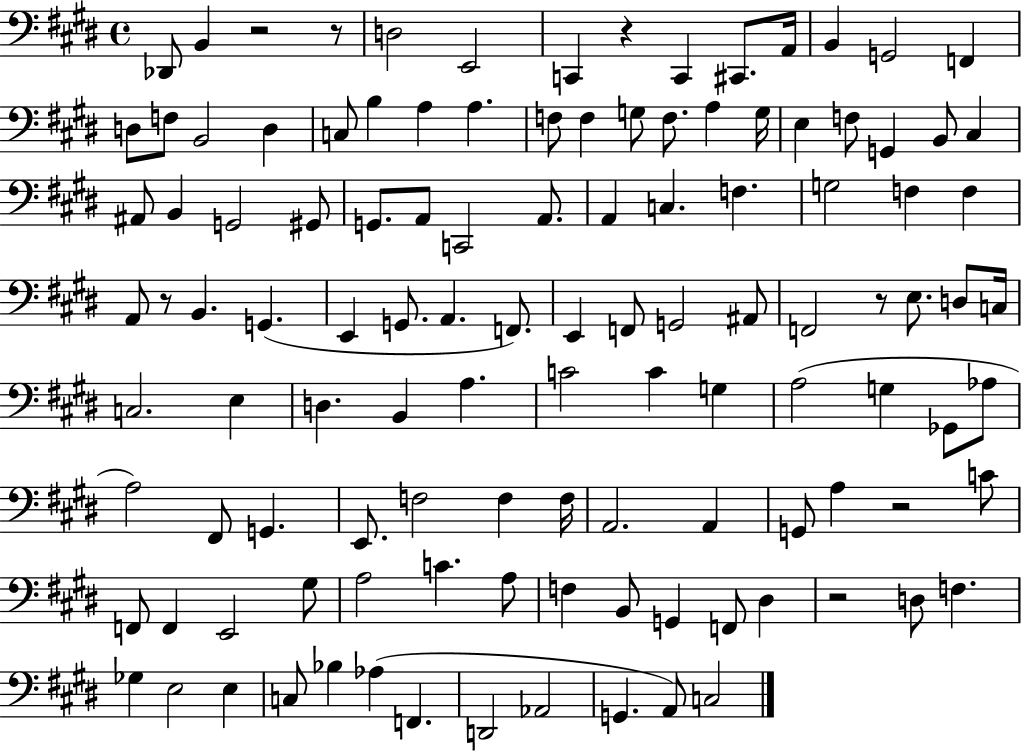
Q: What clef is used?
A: bass